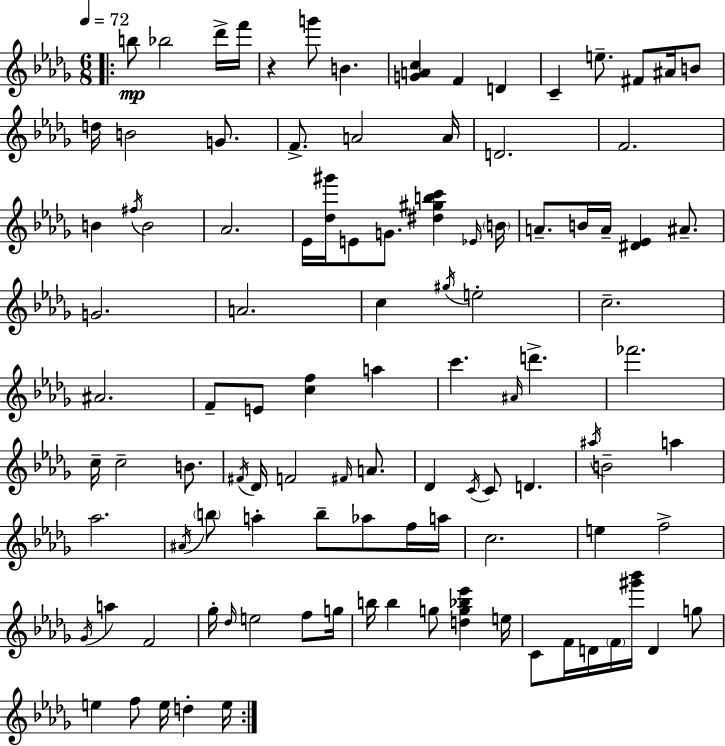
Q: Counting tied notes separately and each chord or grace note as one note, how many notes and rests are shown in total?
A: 105